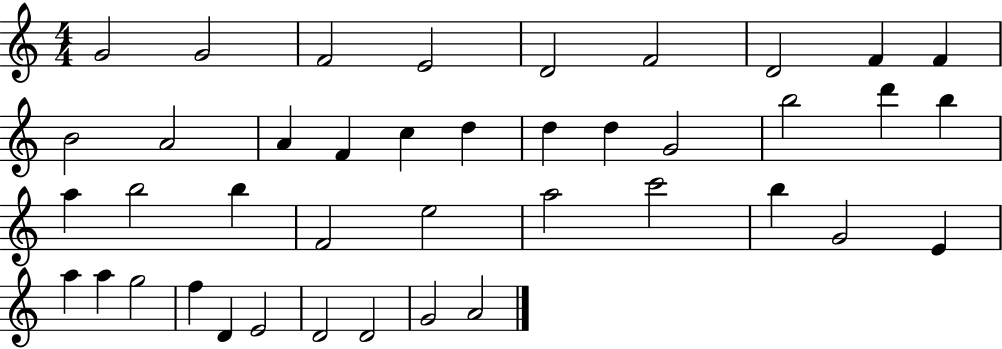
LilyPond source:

{
  \clef treble
  \numericTimeSignature
  \time 4/4
  \key c \major
  g'2 g'2 | f'2 e'2 | d'2 f'2 | d'2 f'4 f'4 | \break b'2 a'2 | a'4 f'4 c''4 d''4 | d''4 d''4 g'2 | b''2 d'''4 b''4 | \break a''4 b''2 b''4 | f'2 e''2 | a''2 c'''2 | b''4 g'2 e'4 | \break a''4 a''4 g''2 | f''4 d'4 e'2 | d'2 d'2 | g'2 a'2 | \break \bar "|."
}